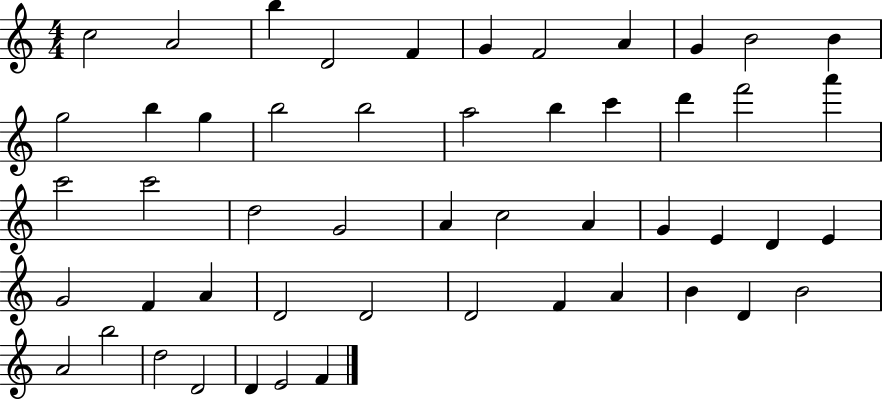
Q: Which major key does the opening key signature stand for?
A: C major